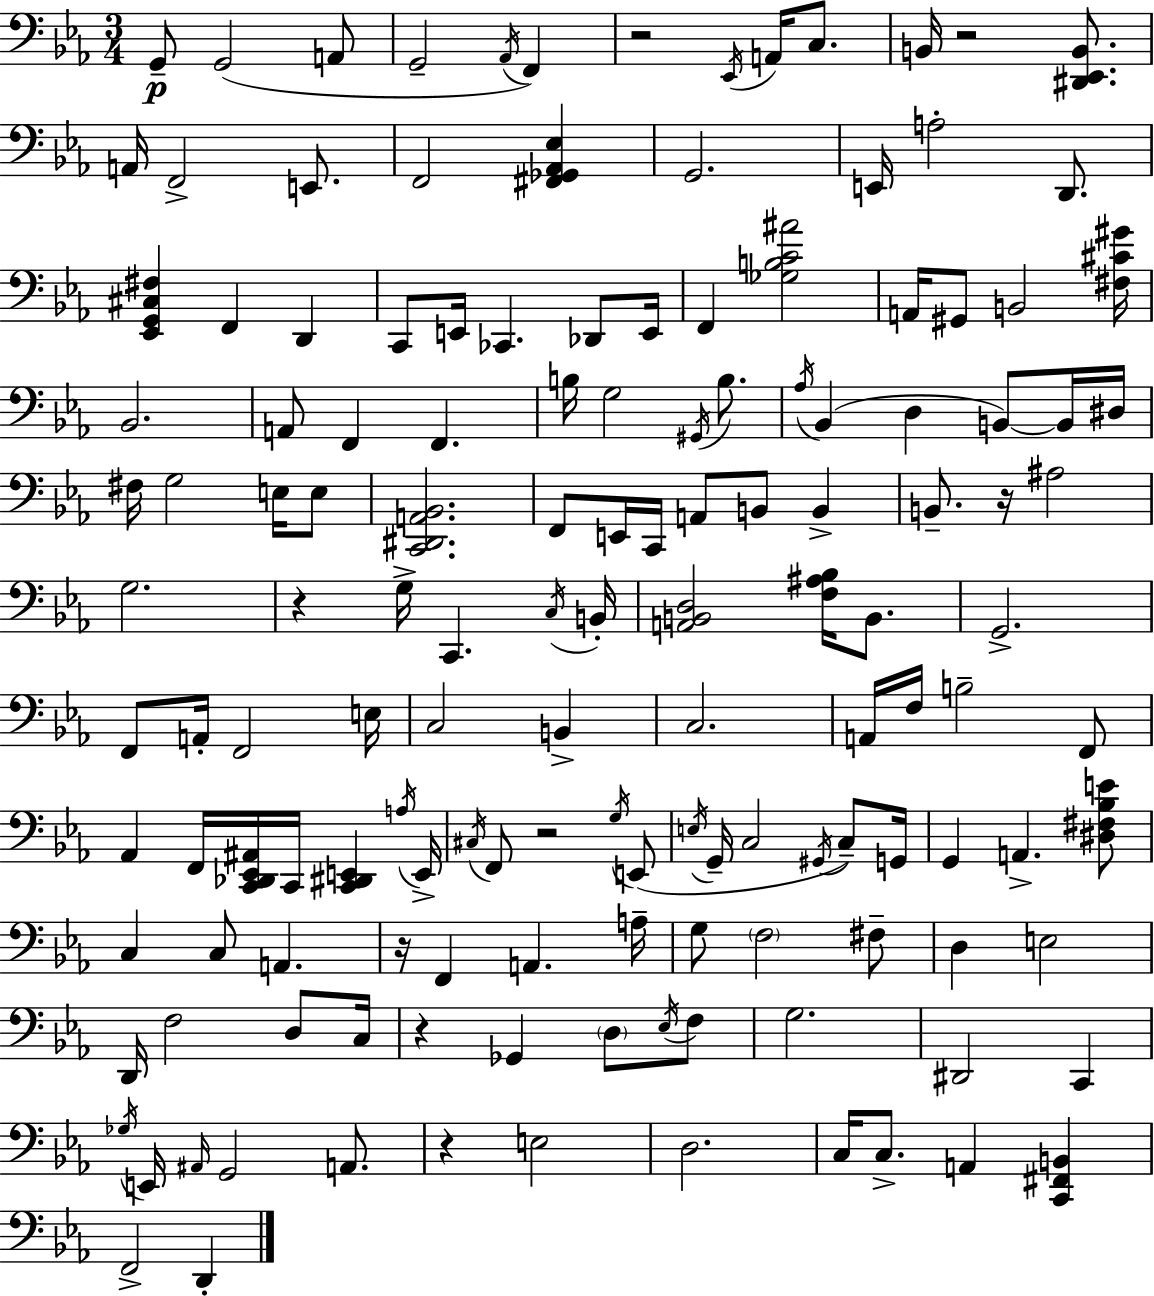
{
  \clef bass
  \numericTimeSignature
  \time 3/4
  \key c \minor
  g,8--\p g,2( a,8 | g,2-- \acciaccatura { aes,16 }) f,4 | r2 \acciaccatura { ees,16 } a,16 c8. | b,16 r2 <dis, ees, b,>8. | \break a,16 f,2-> e,8. | f,2 <fis, ges, aes, ees>4 | g,2. | e,16 a2-. d,8. | \break <ees, g, cis fis>4 f,4 d,4 | c,8 e,16 ces,4. des,8 e,16 | f,4 <ges b c' ais'>2 | a,16 gis,8 b,2 <fis cis' gis'>16 | \break bes,2. | a,8 f,4 f,4. | b16 g2 \acciaccatura { gis,16 } b8. | \acciaccatura { aes16 }( bes,4 d4 b,8~) b,16 dis16 | \break fis16 g2 e16 e8 | <c, dis, a, bes,>2. | f,8 e,16 c,16 a,8 b,8 b,4-> | b,8.-- r16 ais2 | \break g2. | r4 g16-> c,4. \acciaccatura { c16 } b,16-. | <a, b, d>2 <f ais bes>16 b,8. | g,2.-> | \break f,8 a,16-. f,2 e16 | c2 b,4-> | c2. | a,16 f16 b2-- f,8 | \break aes,4 f,16 <c, des, ees, ais,>16 c,16 <c, dis, e,>4 \acciaccatura { a16 } e,16-> | \acciaccatura { cis16 } f,8 r2 \acciaccatura { g16 }( e,8 | \acciaccatura { e16 } g,16-- c2 \acciaccatura { gis,16 }) c8-- g,16 | g,4 a,4.-> <dis fis bes e'>8 | \break c4 c8 a,4. | r16 f,4 a,4. a16-- | g8 \parenthesize f2 fis8-- | d4 e2 | \break d,16 f2 d8 c16 | r4 ges,4 \parenthesize d8 \acciaccatura { ees16 } f8 | g2. | dis,2 c,4 | \break \acciaccatura { ges16 } e,16 \grace { ais,16 } g,2 a,8. | r4 e2 | d2. | c16 c8.-> a,4 <c, fis, b,>4 | \break f,2-> d,4-. | \bar "|."
}